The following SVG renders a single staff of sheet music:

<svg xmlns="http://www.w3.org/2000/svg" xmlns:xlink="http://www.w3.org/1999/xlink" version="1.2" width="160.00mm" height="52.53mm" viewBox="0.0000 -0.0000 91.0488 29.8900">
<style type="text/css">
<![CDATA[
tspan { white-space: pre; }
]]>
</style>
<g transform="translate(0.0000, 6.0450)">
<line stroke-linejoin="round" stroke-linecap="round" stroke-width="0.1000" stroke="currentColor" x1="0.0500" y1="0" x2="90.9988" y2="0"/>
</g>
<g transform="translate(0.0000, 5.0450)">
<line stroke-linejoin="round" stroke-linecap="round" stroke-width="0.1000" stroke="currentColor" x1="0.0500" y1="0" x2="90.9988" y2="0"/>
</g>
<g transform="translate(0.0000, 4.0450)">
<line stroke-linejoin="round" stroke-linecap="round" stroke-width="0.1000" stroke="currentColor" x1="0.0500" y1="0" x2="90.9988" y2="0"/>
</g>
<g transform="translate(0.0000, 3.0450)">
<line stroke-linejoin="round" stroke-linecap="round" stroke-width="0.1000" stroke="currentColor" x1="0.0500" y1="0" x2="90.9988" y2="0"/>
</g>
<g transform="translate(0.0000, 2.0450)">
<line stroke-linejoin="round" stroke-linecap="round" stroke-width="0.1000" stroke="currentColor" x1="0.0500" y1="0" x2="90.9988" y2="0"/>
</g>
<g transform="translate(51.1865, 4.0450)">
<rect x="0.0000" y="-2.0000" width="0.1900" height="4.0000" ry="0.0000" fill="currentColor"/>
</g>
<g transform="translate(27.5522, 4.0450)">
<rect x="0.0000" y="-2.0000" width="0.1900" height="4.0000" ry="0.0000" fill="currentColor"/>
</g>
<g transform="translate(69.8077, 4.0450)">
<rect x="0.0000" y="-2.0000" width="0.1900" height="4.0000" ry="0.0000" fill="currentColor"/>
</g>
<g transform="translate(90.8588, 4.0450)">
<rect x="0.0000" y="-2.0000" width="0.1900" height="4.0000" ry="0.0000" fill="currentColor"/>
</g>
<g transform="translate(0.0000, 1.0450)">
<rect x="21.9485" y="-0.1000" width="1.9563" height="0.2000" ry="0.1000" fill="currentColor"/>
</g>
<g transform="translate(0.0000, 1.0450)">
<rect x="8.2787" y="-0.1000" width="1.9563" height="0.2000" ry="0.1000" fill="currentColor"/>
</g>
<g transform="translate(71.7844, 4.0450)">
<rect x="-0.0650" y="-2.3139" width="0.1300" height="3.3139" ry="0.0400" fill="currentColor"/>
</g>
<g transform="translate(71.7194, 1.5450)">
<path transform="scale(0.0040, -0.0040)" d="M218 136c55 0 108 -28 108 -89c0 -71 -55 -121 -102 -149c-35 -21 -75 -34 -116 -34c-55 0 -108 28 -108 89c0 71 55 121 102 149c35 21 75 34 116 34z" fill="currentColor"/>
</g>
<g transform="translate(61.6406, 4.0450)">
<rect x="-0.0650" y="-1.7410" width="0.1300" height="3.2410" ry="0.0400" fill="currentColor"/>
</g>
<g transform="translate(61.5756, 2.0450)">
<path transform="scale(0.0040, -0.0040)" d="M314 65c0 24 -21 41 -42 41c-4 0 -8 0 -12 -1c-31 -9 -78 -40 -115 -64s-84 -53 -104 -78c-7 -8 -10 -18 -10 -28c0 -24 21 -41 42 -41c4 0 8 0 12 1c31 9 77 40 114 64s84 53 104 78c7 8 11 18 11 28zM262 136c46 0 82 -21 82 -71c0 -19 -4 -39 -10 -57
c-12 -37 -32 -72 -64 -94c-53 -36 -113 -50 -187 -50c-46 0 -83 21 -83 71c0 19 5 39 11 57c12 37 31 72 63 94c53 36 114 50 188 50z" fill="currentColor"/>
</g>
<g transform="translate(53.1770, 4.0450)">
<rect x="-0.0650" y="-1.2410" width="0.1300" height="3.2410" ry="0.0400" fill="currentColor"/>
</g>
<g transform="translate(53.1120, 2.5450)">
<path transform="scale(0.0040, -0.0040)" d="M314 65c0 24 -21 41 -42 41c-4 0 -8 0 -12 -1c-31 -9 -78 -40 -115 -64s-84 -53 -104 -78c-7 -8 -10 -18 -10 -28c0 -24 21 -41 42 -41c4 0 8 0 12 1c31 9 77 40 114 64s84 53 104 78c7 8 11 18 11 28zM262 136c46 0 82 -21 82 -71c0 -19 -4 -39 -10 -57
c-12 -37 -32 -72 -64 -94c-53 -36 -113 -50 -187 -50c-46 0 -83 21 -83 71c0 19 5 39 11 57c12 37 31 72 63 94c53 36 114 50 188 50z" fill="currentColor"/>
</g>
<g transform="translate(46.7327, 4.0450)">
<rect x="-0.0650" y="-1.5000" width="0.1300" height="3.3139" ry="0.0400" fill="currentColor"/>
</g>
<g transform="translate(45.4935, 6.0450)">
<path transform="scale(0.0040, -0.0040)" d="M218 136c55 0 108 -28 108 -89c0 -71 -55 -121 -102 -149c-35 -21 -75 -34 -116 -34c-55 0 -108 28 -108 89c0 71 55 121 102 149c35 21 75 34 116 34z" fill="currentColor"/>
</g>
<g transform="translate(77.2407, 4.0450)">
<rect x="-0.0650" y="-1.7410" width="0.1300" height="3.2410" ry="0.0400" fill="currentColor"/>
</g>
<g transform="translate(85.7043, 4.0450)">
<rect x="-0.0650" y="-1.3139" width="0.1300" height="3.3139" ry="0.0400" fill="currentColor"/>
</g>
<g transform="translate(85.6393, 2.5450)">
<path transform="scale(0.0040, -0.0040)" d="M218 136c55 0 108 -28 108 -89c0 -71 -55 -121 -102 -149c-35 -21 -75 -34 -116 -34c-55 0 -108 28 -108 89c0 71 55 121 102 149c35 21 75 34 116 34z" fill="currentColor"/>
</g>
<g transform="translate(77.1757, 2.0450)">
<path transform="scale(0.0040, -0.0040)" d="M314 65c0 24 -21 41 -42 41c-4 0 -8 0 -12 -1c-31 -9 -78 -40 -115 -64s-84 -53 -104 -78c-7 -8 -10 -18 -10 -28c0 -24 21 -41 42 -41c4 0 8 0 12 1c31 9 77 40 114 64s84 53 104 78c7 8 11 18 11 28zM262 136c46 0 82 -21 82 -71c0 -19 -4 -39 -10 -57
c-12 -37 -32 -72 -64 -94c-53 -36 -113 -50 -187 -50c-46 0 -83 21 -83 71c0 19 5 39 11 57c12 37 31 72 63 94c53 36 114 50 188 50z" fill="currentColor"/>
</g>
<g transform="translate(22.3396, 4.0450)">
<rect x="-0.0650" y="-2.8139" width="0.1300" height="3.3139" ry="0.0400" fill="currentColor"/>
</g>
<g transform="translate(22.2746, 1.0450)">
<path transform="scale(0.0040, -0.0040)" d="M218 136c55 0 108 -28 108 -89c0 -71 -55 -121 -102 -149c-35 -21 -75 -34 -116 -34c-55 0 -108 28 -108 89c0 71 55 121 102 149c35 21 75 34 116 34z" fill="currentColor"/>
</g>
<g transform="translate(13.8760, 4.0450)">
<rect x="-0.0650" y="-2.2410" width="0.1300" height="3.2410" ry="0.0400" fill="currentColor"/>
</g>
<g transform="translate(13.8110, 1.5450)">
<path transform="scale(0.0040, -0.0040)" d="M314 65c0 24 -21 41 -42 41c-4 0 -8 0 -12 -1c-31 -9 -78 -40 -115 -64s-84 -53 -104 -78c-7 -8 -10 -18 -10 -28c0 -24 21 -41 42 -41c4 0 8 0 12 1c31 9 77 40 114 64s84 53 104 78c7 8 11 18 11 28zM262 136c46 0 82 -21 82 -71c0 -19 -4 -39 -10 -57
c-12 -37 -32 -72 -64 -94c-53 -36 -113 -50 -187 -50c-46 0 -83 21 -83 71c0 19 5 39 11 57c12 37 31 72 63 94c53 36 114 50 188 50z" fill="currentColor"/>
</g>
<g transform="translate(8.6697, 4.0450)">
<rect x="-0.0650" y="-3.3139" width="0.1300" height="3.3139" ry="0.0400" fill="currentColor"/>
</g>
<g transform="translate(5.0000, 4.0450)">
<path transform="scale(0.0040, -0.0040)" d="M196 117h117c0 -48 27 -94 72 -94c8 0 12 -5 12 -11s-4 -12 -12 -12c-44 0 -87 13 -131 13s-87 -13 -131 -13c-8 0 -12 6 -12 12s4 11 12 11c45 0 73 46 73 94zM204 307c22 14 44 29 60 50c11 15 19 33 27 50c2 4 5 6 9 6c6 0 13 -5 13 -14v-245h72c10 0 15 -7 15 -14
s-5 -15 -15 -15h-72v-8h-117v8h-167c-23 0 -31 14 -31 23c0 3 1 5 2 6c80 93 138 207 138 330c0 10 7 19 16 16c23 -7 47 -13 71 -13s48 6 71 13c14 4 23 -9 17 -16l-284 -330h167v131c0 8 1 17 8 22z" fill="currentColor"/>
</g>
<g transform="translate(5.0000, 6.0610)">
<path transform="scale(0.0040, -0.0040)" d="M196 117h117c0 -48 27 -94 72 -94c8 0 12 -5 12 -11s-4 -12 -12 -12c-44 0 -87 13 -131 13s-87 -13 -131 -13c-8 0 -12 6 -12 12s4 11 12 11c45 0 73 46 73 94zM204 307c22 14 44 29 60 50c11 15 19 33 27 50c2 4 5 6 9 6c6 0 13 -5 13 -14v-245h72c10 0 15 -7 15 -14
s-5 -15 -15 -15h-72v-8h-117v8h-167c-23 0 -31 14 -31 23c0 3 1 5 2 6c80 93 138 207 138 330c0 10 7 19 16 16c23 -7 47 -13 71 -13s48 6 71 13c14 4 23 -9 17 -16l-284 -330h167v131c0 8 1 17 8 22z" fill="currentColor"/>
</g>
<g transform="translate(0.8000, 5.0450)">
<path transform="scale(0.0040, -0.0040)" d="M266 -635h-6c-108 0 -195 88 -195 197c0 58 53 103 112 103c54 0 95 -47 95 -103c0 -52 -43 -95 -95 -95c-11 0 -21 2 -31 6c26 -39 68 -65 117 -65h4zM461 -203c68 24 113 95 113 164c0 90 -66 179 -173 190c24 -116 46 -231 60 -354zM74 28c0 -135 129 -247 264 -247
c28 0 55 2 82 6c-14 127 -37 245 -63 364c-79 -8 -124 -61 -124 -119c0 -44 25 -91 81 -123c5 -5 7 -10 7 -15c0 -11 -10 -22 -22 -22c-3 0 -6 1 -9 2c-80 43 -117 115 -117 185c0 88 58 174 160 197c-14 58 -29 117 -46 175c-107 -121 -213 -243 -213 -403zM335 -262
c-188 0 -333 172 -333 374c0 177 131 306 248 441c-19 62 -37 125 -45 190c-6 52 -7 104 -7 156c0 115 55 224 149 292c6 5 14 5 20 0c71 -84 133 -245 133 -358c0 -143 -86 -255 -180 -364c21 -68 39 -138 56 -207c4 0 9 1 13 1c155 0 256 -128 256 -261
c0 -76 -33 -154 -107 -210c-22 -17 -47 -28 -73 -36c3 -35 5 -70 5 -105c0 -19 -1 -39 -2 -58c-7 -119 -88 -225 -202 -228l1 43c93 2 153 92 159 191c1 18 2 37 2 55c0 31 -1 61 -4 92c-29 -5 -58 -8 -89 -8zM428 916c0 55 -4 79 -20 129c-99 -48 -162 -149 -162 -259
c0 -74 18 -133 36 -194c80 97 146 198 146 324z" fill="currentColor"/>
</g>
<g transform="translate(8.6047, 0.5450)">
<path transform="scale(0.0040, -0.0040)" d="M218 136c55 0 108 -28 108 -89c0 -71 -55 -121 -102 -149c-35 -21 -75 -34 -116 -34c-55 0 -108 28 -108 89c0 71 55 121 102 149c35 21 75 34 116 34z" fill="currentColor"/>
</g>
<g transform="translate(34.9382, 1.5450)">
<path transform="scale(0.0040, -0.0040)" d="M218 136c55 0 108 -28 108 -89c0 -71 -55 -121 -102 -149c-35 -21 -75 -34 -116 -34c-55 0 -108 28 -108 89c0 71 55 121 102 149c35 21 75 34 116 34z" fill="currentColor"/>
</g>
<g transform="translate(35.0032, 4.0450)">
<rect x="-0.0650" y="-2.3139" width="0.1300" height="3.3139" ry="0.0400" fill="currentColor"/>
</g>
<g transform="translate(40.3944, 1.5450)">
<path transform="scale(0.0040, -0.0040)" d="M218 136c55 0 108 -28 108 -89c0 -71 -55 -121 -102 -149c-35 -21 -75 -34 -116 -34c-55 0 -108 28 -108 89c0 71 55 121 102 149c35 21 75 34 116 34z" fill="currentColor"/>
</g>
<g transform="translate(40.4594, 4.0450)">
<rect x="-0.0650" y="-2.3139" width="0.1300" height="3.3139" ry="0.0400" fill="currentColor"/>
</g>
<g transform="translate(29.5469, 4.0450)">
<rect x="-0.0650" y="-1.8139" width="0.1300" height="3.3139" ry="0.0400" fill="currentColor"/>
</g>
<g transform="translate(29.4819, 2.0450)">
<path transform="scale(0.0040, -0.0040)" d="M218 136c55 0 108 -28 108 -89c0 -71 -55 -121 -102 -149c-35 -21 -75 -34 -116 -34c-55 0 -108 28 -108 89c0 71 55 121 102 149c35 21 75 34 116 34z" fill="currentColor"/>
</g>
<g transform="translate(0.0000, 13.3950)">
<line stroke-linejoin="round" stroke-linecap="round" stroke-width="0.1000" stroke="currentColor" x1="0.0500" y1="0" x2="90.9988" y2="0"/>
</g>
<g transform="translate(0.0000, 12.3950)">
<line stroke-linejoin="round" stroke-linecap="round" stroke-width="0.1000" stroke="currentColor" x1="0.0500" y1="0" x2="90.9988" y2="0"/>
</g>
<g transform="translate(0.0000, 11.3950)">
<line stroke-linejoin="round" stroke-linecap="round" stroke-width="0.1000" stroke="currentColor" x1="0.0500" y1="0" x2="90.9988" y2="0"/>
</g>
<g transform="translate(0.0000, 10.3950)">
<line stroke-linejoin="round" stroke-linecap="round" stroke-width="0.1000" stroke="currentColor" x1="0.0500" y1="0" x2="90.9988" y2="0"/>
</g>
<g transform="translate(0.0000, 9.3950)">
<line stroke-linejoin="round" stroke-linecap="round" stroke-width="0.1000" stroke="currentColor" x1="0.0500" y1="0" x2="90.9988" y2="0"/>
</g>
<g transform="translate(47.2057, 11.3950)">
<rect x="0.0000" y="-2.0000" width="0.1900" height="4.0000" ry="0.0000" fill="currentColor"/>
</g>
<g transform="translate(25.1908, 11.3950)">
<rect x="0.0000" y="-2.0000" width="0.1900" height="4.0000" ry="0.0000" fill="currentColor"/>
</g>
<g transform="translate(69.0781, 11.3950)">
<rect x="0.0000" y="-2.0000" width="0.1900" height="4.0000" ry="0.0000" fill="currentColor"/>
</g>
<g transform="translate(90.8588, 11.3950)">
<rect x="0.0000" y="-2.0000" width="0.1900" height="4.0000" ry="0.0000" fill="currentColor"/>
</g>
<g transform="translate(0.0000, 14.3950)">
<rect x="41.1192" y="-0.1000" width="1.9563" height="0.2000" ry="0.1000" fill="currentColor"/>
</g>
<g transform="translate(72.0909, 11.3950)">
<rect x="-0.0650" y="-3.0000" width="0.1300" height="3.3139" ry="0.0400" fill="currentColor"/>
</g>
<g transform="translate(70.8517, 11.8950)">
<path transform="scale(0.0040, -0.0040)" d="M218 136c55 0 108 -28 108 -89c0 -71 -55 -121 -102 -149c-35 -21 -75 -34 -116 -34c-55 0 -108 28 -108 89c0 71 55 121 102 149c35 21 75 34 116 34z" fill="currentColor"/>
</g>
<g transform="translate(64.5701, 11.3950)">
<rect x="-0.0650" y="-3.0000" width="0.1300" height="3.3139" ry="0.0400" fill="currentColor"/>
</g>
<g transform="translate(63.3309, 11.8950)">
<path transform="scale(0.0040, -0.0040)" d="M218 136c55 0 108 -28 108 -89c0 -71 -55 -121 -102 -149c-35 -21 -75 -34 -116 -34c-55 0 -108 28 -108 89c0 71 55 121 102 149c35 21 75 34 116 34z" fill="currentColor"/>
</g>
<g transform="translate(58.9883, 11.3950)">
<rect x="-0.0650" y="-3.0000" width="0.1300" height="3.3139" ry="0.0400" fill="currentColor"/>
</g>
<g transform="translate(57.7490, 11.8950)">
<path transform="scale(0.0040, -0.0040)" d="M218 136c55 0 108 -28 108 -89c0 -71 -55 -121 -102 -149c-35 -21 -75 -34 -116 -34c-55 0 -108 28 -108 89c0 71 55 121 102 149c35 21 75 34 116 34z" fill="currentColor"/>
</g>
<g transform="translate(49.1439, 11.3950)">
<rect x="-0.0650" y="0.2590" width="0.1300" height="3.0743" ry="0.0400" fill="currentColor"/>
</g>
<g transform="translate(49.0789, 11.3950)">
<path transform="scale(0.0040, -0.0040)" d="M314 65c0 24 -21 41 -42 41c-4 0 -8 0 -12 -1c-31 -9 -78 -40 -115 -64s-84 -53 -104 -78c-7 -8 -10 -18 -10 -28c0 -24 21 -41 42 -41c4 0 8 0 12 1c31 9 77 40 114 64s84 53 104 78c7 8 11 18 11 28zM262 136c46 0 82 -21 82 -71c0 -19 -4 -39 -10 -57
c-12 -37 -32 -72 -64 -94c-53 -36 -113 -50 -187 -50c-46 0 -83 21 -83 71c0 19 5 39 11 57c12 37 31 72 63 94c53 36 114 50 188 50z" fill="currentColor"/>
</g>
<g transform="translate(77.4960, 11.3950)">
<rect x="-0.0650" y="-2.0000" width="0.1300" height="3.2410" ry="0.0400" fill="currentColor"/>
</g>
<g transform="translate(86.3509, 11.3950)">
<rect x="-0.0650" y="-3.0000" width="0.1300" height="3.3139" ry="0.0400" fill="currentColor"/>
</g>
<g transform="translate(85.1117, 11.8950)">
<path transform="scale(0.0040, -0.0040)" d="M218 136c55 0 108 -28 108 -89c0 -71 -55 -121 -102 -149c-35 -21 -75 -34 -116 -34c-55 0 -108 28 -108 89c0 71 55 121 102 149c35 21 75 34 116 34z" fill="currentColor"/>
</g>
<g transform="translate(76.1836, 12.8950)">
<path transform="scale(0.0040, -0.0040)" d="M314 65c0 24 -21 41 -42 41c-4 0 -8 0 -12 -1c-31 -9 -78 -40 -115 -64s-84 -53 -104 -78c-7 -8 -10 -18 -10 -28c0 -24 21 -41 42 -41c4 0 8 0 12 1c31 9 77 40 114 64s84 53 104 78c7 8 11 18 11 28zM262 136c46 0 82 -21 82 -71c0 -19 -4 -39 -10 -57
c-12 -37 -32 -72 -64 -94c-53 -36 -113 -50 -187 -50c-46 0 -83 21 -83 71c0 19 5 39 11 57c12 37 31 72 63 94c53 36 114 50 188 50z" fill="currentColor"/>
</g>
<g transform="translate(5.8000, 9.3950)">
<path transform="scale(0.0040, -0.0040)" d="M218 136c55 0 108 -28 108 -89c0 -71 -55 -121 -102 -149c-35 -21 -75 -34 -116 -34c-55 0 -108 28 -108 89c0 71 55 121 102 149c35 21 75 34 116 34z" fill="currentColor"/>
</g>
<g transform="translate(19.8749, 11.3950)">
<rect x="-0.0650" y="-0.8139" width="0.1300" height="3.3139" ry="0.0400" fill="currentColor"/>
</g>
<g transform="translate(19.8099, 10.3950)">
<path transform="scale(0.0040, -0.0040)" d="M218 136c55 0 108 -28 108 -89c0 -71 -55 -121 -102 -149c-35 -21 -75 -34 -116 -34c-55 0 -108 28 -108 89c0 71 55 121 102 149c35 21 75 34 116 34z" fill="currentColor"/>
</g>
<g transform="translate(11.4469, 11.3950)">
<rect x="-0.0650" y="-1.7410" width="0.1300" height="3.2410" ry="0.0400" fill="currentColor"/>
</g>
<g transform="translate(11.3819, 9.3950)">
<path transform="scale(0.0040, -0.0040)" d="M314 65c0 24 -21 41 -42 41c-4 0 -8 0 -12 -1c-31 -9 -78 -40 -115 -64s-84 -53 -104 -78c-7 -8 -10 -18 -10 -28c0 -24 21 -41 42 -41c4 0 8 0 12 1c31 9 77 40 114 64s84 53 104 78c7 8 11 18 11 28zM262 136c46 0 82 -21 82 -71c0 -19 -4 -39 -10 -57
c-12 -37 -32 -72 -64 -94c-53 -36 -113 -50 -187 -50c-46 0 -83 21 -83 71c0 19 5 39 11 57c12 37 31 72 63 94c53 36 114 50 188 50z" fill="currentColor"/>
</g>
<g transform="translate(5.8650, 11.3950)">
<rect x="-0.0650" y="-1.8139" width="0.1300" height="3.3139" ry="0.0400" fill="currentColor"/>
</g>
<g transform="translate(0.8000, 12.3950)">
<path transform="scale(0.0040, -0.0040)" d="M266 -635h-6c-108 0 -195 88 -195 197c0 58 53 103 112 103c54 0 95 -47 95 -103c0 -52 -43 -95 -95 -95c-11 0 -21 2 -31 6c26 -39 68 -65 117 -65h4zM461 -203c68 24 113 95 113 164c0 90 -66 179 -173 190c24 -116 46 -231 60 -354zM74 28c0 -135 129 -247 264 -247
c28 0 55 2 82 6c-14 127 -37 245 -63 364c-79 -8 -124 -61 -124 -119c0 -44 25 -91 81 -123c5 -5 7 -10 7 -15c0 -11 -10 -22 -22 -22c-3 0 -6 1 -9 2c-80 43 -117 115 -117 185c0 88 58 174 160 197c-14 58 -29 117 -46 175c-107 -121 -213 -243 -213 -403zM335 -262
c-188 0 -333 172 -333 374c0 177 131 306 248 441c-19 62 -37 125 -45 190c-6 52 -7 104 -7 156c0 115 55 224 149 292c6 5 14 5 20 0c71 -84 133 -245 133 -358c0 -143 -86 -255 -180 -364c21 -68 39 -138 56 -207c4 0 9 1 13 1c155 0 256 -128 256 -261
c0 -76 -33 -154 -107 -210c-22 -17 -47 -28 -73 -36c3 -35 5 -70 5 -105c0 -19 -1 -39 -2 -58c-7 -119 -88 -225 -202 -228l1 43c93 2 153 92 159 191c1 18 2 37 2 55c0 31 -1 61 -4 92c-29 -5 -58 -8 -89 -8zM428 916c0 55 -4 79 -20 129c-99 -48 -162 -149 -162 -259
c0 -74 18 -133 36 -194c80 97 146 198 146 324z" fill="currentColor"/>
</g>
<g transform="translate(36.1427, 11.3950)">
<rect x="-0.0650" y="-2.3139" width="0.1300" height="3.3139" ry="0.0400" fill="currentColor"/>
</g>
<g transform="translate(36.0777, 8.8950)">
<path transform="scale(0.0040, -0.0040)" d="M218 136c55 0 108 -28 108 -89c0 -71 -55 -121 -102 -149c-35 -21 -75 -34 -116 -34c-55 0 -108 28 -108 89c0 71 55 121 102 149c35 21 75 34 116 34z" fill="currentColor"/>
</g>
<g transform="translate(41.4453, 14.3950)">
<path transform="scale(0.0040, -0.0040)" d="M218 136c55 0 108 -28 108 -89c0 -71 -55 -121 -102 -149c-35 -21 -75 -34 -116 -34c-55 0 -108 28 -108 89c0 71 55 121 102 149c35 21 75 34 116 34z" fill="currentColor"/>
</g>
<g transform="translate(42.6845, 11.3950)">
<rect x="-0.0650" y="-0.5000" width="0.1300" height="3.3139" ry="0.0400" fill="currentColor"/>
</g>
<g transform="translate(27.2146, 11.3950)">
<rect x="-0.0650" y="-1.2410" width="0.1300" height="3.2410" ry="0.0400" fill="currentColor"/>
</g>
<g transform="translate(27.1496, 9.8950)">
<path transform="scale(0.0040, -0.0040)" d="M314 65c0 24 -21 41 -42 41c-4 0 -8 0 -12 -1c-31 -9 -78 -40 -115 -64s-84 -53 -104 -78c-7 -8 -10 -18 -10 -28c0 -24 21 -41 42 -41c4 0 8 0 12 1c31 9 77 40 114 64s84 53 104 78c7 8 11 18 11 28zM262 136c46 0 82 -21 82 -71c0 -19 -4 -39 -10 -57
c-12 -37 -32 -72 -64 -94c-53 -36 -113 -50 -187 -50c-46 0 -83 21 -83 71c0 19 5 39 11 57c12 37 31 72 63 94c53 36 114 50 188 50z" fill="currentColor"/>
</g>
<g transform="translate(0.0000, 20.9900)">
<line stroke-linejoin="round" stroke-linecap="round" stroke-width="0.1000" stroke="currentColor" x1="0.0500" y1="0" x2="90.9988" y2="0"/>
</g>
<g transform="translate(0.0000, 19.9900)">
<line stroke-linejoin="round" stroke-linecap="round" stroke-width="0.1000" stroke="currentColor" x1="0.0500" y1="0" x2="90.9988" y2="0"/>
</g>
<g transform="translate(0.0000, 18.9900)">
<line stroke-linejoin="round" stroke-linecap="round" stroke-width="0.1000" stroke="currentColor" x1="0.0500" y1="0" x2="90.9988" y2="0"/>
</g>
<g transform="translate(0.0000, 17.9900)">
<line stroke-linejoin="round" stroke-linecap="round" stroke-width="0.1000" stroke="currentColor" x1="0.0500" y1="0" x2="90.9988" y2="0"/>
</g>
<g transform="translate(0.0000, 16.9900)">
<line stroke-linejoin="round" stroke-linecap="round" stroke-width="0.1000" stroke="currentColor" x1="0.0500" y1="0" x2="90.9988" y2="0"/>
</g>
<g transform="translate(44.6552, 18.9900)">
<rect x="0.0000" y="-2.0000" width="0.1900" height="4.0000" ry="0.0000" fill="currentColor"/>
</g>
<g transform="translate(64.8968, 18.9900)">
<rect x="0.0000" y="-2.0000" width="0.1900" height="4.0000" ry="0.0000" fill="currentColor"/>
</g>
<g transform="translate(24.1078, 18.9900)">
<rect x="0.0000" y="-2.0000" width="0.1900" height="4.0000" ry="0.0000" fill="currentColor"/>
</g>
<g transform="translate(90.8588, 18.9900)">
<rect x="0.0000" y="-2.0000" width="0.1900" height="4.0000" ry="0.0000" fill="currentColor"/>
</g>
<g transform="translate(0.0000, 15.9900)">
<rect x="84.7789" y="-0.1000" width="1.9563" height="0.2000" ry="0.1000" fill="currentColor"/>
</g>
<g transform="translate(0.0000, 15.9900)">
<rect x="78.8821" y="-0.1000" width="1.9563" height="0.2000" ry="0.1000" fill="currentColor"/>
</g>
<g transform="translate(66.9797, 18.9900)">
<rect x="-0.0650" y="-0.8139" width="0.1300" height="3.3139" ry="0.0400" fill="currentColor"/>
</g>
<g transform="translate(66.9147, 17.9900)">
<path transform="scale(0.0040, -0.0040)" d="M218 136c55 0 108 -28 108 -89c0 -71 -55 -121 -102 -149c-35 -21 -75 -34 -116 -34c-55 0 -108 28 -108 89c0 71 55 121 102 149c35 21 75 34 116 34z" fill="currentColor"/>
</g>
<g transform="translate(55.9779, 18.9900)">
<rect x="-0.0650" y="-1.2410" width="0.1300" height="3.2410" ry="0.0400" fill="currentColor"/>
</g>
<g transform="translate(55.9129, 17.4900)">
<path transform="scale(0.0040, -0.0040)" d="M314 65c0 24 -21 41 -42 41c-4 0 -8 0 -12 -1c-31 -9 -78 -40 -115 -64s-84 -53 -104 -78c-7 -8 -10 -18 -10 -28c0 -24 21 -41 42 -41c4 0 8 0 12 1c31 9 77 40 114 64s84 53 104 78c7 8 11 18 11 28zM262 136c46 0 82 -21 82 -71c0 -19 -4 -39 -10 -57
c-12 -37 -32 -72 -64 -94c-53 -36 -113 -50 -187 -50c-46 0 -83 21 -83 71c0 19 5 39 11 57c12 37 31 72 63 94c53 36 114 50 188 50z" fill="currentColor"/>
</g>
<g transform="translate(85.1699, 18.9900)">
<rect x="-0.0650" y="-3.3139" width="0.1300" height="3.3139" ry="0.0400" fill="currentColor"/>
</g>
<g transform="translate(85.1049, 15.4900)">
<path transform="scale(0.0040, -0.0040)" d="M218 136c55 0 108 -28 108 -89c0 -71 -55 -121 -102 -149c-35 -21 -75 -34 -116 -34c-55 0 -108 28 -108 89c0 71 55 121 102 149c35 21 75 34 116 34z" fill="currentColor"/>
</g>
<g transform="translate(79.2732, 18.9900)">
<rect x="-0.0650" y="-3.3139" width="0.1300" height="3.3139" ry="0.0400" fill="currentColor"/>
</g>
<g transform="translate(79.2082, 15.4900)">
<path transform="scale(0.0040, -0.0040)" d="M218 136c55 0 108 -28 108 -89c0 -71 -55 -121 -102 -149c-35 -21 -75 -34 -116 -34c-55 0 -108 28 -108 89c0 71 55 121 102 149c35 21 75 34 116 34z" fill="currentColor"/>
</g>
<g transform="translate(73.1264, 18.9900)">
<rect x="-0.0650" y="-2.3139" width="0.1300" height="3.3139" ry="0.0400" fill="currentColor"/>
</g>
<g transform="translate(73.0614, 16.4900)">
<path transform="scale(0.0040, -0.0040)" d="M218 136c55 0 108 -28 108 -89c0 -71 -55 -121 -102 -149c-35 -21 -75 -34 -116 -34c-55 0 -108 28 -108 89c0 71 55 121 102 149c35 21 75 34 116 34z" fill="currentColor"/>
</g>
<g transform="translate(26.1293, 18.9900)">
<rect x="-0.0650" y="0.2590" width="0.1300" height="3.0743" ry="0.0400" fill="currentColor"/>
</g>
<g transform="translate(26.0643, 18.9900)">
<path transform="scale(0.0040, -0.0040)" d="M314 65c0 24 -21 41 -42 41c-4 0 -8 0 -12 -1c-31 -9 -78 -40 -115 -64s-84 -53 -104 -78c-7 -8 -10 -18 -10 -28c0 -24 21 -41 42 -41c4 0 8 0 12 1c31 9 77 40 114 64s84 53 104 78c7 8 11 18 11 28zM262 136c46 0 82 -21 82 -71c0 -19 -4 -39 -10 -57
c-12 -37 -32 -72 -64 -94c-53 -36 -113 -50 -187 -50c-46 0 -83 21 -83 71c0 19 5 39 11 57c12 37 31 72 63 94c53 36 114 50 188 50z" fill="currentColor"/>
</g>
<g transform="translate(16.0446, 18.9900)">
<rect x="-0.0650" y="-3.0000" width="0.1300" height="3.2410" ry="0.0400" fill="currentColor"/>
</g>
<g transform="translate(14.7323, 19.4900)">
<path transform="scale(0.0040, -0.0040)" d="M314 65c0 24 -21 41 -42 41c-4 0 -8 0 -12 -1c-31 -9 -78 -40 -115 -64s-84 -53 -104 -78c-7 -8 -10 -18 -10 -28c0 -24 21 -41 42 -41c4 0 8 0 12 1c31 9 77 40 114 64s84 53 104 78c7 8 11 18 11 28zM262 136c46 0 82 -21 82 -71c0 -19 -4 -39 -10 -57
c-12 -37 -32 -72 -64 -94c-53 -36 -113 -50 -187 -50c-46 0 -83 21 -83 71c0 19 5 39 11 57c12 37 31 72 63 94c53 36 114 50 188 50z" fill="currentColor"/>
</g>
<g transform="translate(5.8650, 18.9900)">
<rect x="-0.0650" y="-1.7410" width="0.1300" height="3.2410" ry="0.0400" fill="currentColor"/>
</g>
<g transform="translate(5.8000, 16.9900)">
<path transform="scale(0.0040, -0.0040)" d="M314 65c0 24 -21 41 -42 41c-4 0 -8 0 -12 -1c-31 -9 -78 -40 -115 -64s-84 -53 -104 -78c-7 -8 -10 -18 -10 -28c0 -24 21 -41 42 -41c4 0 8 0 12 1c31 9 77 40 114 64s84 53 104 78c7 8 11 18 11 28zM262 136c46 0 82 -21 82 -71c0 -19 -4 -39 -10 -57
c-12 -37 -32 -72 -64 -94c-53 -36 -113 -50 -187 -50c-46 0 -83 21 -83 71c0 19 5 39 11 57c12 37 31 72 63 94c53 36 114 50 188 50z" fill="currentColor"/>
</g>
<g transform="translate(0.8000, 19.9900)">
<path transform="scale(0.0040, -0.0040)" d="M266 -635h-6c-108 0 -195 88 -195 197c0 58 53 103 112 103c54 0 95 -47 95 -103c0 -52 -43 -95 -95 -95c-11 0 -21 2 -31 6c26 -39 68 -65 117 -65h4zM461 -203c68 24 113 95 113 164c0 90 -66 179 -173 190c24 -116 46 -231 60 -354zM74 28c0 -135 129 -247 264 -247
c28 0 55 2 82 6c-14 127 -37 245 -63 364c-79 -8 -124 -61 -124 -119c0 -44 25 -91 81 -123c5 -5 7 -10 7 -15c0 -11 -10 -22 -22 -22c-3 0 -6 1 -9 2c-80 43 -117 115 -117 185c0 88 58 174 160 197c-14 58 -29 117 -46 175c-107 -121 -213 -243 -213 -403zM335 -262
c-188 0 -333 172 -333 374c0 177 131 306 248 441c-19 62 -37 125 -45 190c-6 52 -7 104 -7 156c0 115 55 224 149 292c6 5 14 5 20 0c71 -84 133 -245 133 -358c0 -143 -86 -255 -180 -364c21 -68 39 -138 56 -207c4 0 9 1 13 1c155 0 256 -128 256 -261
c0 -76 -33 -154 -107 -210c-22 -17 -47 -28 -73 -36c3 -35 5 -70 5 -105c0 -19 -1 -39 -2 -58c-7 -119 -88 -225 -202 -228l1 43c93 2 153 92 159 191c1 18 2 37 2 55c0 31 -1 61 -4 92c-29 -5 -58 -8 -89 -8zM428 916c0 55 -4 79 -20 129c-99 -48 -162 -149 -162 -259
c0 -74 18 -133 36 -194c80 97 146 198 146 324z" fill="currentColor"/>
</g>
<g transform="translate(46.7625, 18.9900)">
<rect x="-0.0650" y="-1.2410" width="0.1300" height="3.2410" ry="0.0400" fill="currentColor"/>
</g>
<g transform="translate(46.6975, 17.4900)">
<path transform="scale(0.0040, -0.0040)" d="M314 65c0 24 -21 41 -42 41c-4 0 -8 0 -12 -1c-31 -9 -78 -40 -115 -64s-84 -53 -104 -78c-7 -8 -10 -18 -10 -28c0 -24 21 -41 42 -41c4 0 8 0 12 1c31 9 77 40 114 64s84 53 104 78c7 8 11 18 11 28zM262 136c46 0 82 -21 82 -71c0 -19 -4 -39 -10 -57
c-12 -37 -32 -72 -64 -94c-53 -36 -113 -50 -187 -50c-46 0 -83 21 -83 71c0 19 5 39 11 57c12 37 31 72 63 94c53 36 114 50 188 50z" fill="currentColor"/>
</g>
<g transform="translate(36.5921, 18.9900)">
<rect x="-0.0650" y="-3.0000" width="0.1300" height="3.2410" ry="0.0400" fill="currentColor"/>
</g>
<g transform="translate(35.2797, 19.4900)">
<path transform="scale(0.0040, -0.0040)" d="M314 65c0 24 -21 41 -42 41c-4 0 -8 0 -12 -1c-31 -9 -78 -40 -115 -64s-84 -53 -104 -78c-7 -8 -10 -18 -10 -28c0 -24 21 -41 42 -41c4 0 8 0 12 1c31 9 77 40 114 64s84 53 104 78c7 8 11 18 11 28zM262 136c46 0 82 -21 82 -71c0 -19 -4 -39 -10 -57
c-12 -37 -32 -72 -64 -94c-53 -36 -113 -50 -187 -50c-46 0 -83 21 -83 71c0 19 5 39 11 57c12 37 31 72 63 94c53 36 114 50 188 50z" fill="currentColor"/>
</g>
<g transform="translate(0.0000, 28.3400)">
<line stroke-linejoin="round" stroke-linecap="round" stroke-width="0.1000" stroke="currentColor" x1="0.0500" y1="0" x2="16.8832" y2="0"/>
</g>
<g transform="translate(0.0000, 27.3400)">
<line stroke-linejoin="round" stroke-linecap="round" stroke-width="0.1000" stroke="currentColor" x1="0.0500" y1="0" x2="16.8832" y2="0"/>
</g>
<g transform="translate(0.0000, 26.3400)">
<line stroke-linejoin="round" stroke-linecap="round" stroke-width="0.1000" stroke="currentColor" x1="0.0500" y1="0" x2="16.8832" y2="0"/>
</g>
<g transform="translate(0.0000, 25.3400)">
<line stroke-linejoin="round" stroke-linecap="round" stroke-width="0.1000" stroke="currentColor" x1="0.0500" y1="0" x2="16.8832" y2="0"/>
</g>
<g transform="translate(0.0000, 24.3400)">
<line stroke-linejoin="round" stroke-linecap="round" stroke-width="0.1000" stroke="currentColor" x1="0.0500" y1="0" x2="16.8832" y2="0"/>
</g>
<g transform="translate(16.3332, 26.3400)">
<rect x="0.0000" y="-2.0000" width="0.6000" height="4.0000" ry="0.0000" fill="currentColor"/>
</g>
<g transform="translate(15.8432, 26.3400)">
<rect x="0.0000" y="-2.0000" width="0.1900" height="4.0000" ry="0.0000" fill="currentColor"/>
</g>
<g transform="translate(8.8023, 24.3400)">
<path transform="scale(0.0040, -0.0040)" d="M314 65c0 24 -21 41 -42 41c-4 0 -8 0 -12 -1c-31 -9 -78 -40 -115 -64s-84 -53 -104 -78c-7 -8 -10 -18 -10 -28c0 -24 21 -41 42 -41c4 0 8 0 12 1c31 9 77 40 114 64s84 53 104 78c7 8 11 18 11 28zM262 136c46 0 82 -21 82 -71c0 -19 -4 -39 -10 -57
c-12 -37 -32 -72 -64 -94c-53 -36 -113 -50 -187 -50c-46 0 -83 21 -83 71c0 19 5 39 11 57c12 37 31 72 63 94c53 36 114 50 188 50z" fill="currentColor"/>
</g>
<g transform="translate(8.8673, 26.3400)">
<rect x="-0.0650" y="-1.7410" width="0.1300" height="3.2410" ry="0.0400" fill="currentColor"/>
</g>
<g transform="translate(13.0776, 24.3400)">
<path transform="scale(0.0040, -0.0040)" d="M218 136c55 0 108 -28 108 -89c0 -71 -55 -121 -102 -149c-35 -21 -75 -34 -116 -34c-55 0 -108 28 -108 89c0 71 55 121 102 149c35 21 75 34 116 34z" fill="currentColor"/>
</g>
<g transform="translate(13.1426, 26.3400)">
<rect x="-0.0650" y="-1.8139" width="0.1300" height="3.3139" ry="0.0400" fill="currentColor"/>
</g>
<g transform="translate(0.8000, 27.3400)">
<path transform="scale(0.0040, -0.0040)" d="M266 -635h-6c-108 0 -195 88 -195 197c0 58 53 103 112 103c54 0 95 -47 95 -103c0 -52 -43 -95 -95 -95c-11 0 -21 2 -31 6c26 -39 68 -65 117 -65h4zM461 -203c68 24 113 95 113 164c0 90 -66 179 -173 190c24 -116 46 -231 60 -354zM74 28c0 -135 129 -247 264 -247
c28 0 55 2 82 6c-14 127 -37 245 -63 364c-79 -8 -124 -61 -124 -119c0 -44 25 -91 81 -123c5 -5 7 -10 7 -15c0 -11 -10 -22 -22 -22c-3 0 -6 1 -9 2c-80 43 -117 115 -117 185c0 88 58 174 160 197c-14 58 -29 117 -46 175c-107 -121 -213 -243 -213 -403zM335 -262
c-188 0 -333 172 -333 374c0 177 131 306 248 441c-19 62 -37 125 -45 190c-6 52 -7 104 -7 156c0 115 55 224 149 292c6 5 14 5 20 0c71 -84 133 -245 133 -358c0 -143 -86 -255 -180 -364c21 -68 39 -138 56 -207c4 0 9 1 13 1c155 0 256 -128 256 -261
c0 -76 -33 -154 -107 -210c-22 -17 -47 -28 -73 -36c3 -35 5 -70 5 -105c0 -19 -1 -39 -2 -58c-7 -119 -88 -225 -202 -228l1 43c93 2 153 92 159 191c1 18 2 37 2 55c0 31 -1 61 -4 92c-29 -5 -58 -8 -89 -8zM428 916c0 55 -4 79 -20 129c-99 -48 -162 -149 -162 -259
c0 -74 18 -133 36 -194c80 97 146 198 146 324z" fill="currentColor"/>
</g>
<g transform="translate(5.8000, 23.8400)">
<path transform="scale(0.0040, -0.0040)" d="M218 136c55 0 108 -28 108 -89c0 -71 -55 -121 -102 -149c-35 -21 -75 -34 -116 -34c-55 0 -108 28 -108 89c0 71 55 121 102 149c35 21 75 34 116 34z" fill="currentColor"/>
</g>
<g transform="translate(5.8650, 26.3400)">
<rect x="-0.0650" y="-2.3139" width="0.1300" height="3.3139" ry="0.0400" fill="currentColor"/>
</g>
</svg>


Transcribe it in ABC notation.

X:1
T:
M:4/4
L:1/8
K:C
b2 g4 a2 | f2 g2 g2 E2 | e4 f4 | g2 f4 e2 |
f2 f4 d2 | e4 g2 C2 | B4 A2 A2 | A2 F4 A2 |
f4 A4 | B4 A4 | e4 e4 | d2 g2 b2 b2 |
g2 f4 f2 |]